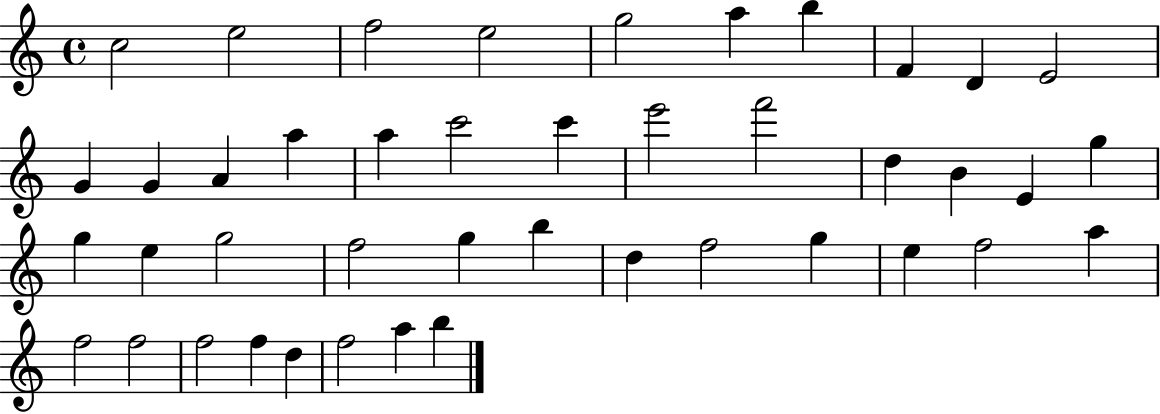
C5/h E5/h F5/h E5/h G5/h A5/q B5/q F4/q D4/q E4/h G4/q G4/q A4/q A5/q A5/q C6/h C6/q E6/h F6/h D5/q B4/q E4/q G5/q G5/q E5/q G5/h F5/h G5/q B5/q D5/q F5/h G5/q E5/q F5/h A5/q F5/h F5/h F5/h F5/q D5/q F5/h A5/q B5/q